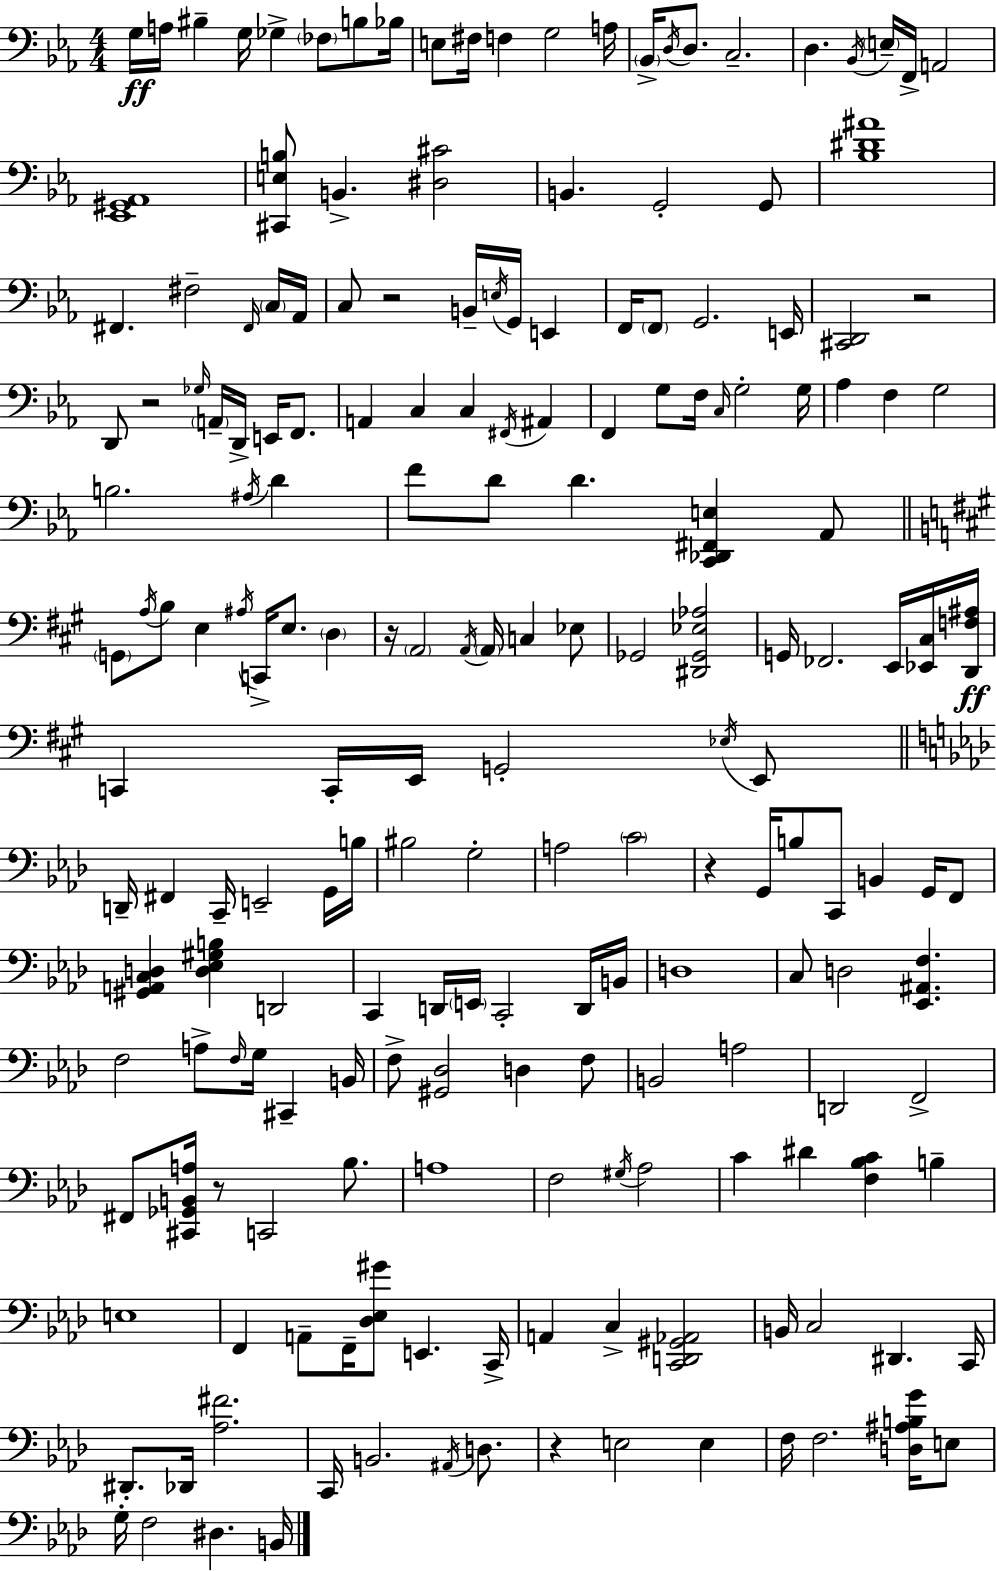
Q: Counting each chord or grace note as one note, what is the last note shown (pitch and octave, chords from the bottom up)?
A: B2